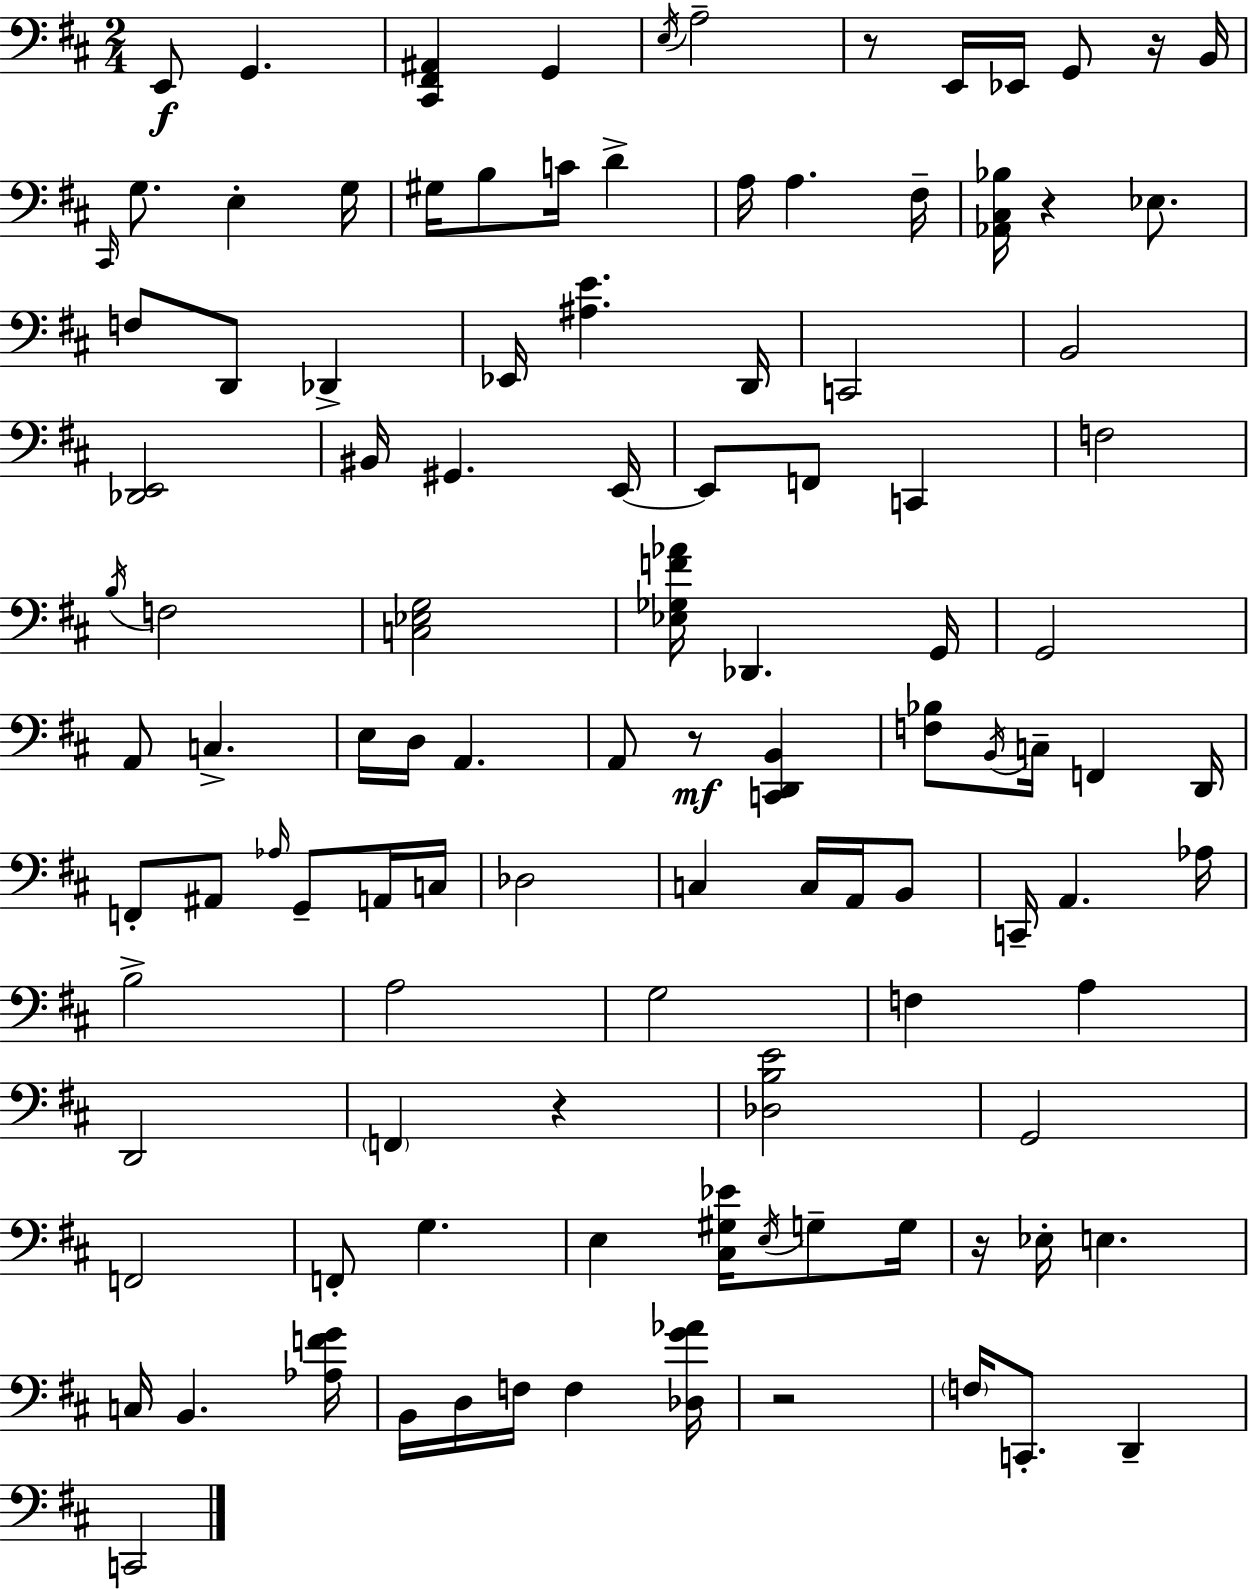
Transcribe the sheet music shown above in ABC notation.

X:1
T:
M:2/4
L:1/8
K:D clef=bass
!f!E,, G,,3 | [C,,F,,^A,,]2 G,,2 | {/E,/2} !tenuto!A,4 | z E,,/2 _E,,/2 G,, z/2 B,,/2 |
{C,,/2} G,3/2 .E,2 G,/2 | ^G,/2 B, =C/2 !accent!D2 | A,/2 A,3 !tenuto!F,/2 | [_A,,C,_B,]/2 z2 _E,3/2 |
=F, D,, !accent!_D,,2 | _E,,/2 [^A,=E]3 D,,/2 | =C,,4 | B,,4 |
[_D,,E,,]4 | ^B,,/2 ^G,,3 E,,/2- | E,, =F,, =C,,2 | =F,4 |
{/B,/2} =F,4 | [=C,_E,G,]4 | [_E,_G,=F_A]/2 _D,,3 =G,,/2 | G,,4 |
A,, !accent!=C,3 | E,/2 D,/2 A,,3 | A,, !mf!z [=C,,D,,B,,]2 | [=F,_B,] {/=B,,/2} !tenuto!=C,/2 =F,,2 D,,/2 |
.=F,, ^A,, {_A,/2} !tenuto!G,, =A,,/2 =C,/2 | _D,4 | =C,2 =C,/2 A,,/2 B,, | !tenuto!=C,,/2 A,,3 _A,/2 |
!accent!B,4 | A,4 | G,4 | =F,2 A,2 |
D,,4 | =F,,2 z2 | [_D,B,E]4 | G,,4 |
=F,,4 | .=F,, G,3 | E,2 [C,^G,_E]/2 {/=E,/2} !tenuto!=G, =G,/2 | z/2 ._E,/2 =E,3 |
=C,/2 B,,3 [_A,=FG]/2 | B,,/2 D,/2 =F,/2 =F,2 [_D,G_A]/2 | z4 | =F,/2 .=C,,3/2 !tenuto!D,,2 |
=C,,4 |]